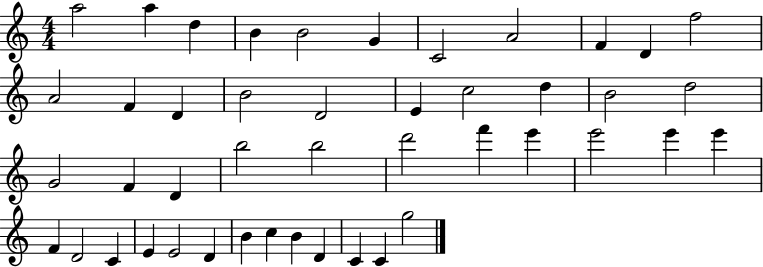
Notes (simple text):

A5/h A5/q D5/q B4/q B4/h G4/q C4/h A4/h F4/q D4/q F5/h A4/h F4/q D4/q B4/h D4/h E4/q C5/h D5/q B4/h D5/h G4/h F4/q D4/q B5/h B5/h D6/h F6/q E6/q E6/h E6/q E6/q F4/q D4/h C4/q E4/q E4/h D4/q B4/q C5/q B4/q D4/q C4/q C4/q G5/h